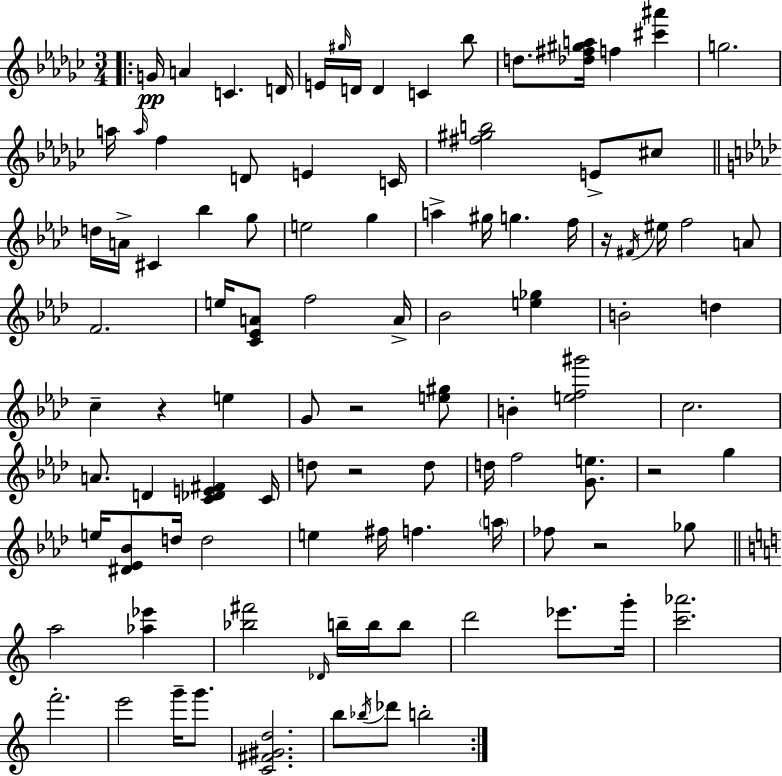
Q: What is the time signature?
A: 3/4